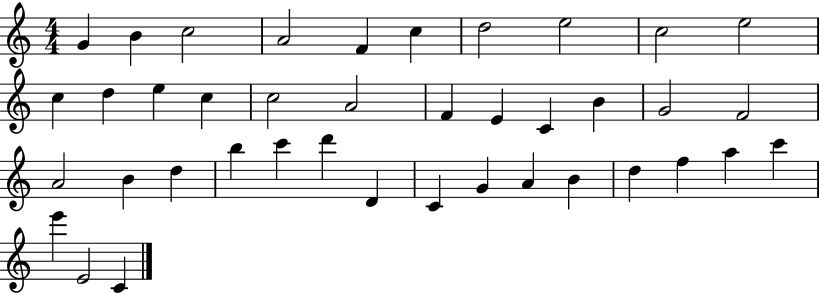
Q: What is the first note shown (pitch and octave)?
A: G4